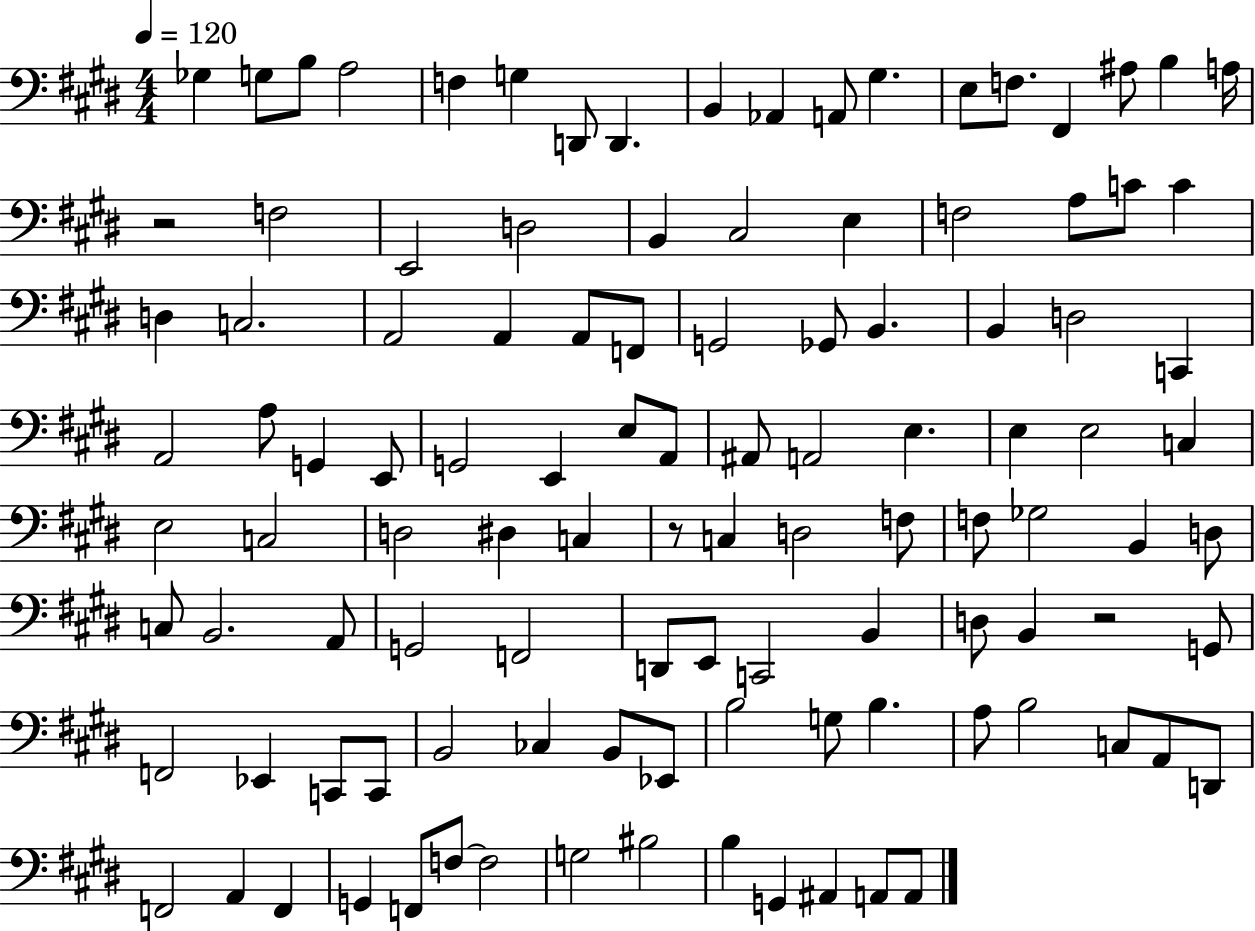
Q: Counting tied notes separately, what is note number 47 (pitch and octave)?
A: E3